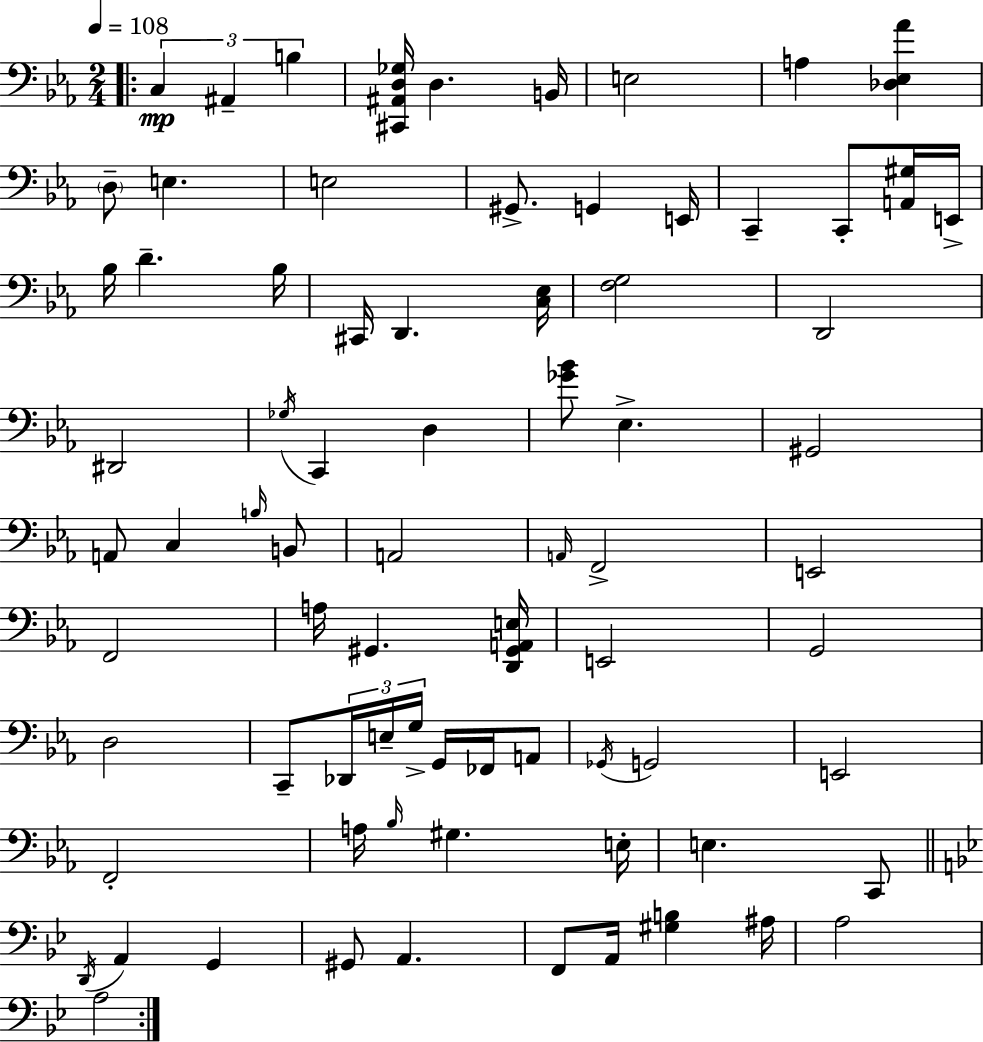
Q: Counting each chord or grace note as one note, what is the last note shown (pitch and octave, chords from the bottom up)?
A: A3